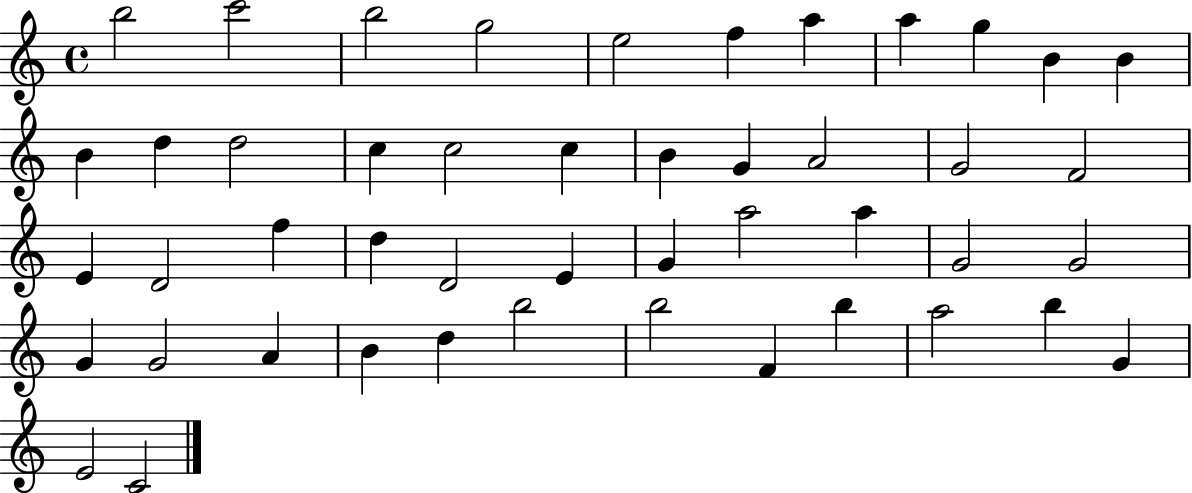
X:1
T:
M:C
L:1/8
K:C
b4 c'4 | b4 g4 | e4 f2 a2 | a2 g2 B2 B2 |
B2 d2 d4 | c2 c4 c2 | B2 G2 A4 | G4 F4 |
E2 D4 f2 | d2 D4 E2 | G2 a4 a2 | G4 G4 |
G2 G4 A2 | B2 d2 b4 | b4 F2 b2 | a4 b2 G2 |
E4 C4 |]